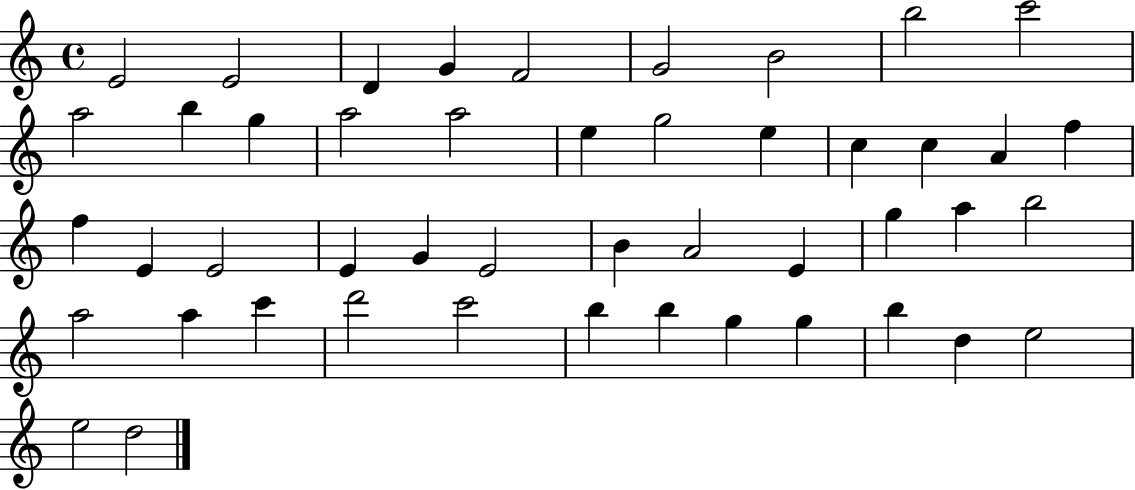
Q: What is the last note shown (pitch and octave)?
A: D5